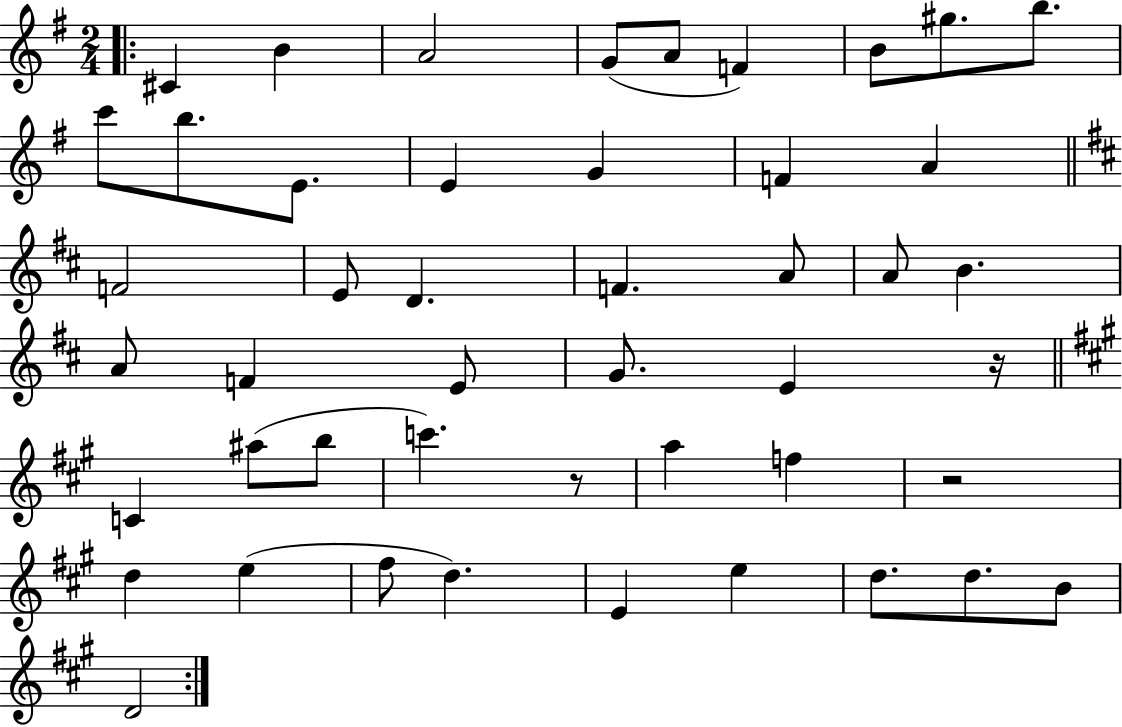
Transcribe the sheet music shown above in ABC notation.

X:1
T:
M:2/4
L:1/8
K:G
|: ^C2 B2 | A4 | (G A =F2) | B ^g3/2 b3/2 |
c' b3/2 E3/2 | E2 G2 | =F2 A2 ||
K:D
=F4 | E D3 | =F3 A | A B3 |
A =F2 E | G3/2 E2 z/2 ||
K:A
=C2 (^a b | =c'3) z | a2 =f2 | z4 |
d2 (e2 | f d3) | E2 e2 | d3/2 d3/2 B |
D4 :|